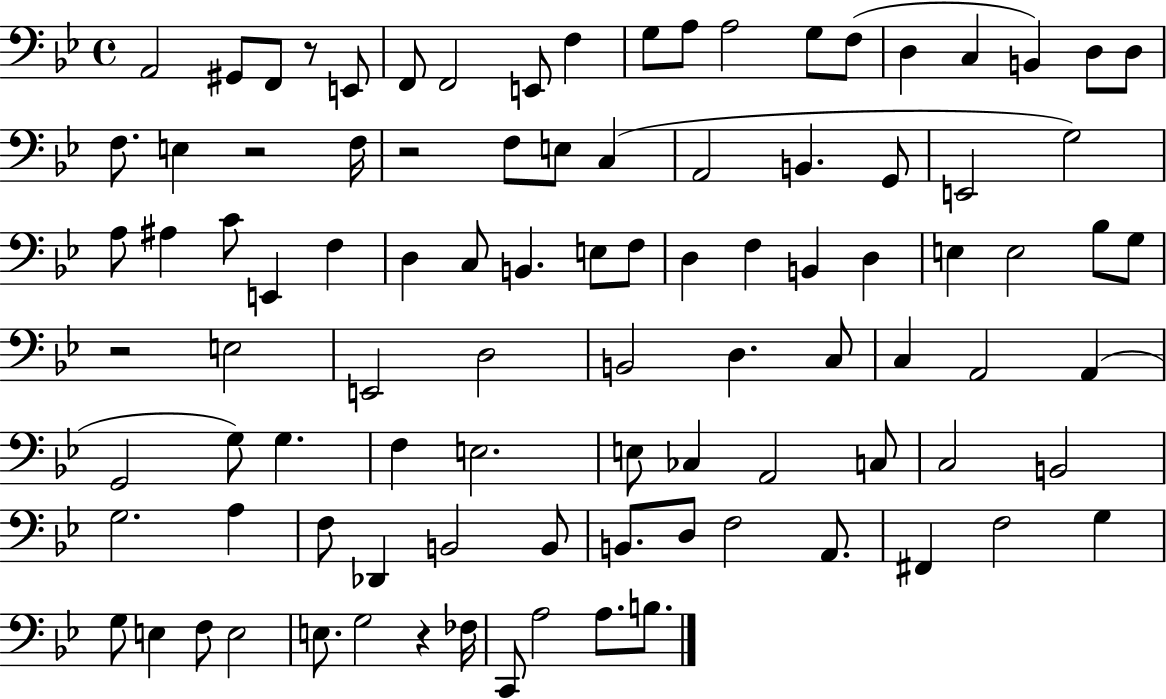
X:1
T:
M:C
L:1/8
K:Bb clef=bass
A,,4 ^G,, F,, z =E,, | F,, F,,4 =E,, F,2 | G, A, A,4 G, (F, | D,2 C,2 =B,,2) D, D, |
F,3/2 =E,2 z4 F,/2 | z4 F, =E, (C,2 | A,,4 =B,,3 G,, | =E,,4 G,4) |
A, ^A,2 C =E,,2 F,2 | D,2 C, =B,,3 =E, F, | D,2 F,2 =B,,2 D,2 | =E,2 =E,4 B, G, |
z4 =E,4 | =E,,4 D,4 | =B,,4 D,3 C, | C,2 A,,4 (A,,2 |
G,,4 G,) G,3 | F,2 =E,6 | =E, _C,2 A,,4 =C, | C,4 =B,,4 |
G,6 A,2 | F, _D,,2 =B,,4 =B,, | =B,,3/2 D, F,4 A,,3/2 | ^F,,2 =F,4 G,2 |
G, =E,2 F, =E,4 | =E,3/2 G,4 z2 _F,/2 | C,, A,4 A,3/2 =B,3/2 |]